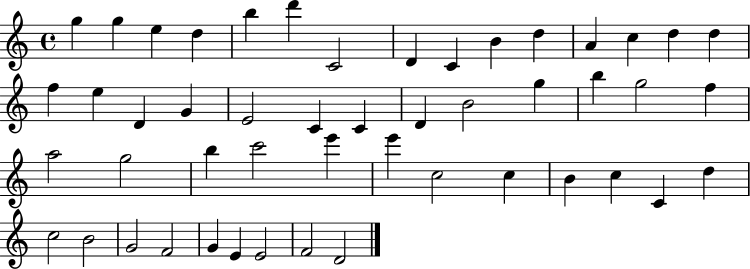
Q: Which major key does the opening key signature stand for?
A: C major